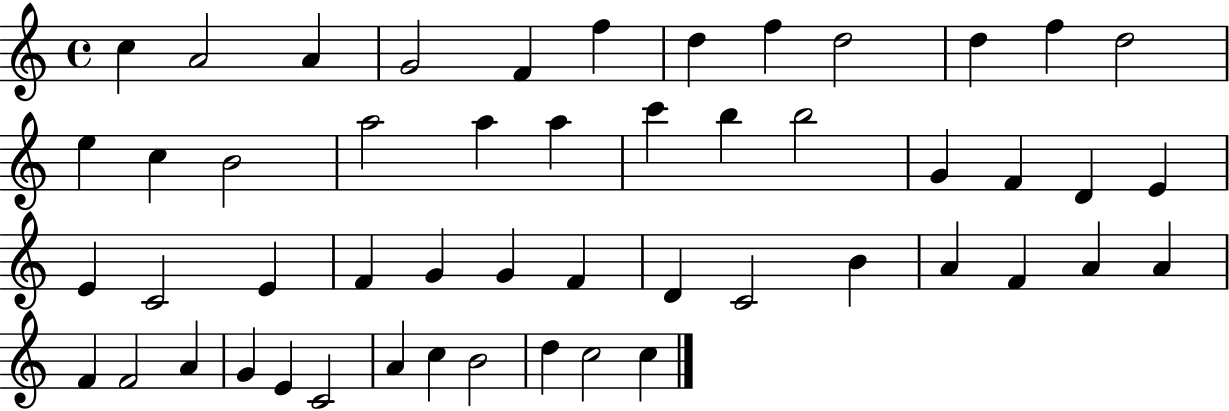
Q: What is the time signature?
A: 4/4